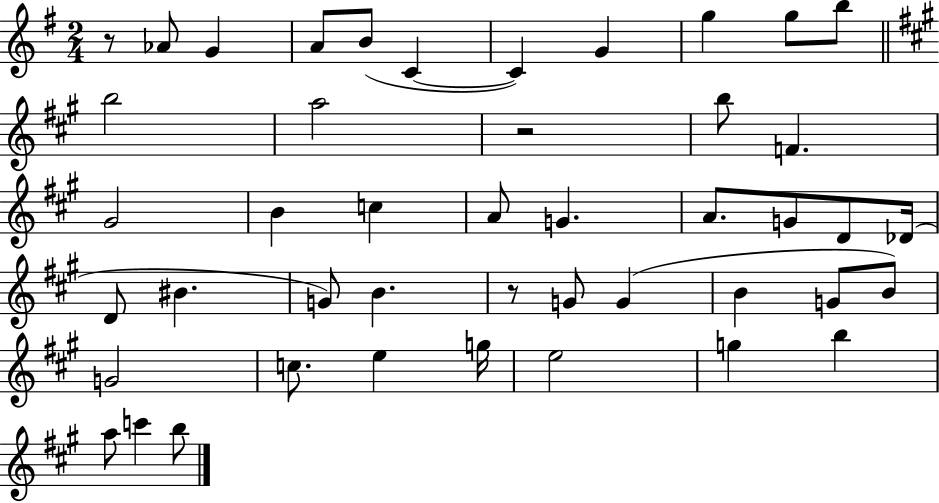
R/e Ab4/e G4/q A4/e B4/e C4/q C4/q G4/q G5/q G5/e B5/e B5/h A5/h R/h B5/e F4/q. G#4/h B4/q C5/q A4/e G4/q. A4/e. G4/e D4/e Db4/s D4/e B#4/q. G4/e B4/q. R/e G4/e G4/q B4/q G4/e B4/e G4/h C5/e. E5/q G5/s E5/h G5/q B5/q A5/e C6/q B5/e